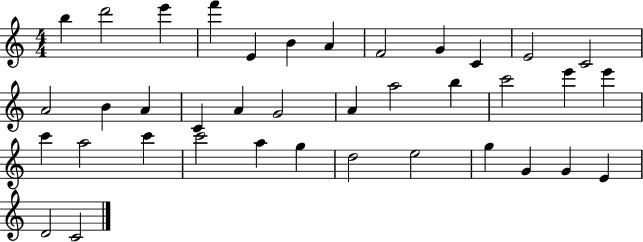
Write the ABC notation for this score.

X:1
T:
M:4/4
L:1/8
K:C
b2 d'4 e'2 | f'2 E2 B2 A2 | F4 G2 C2 | E4 C4 |
A4 B2 A2 | C2 A2 G4 | A2 a4 b2 | c'4 e'2 e'2 |
c'2 a4 c'2 | c'4 a2 g2 | d4 e4 | g2 G2 G2 E2 |
D4 C4 |]